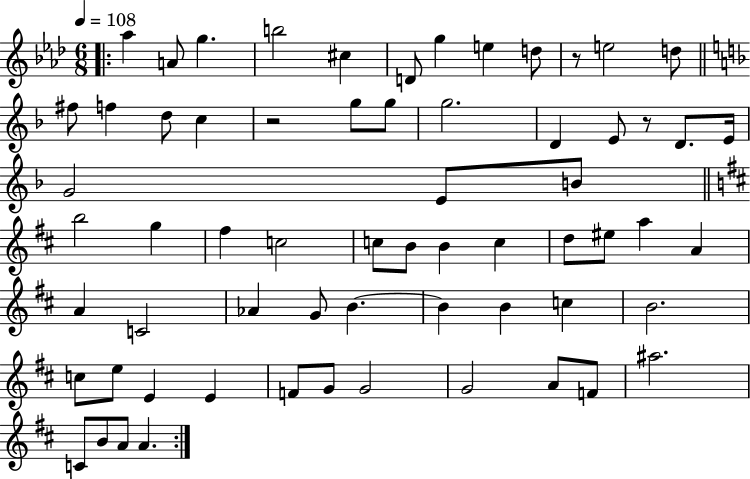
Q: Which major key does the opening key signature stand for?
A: Ab major